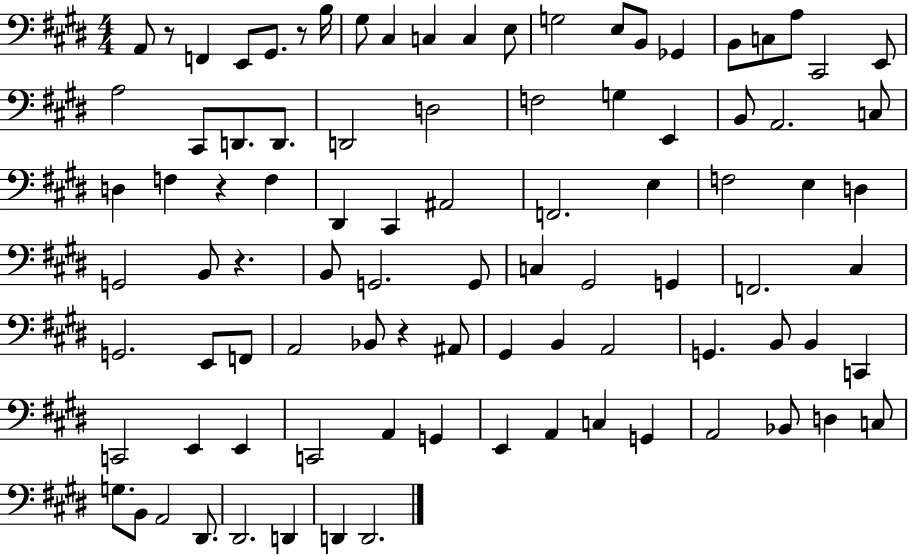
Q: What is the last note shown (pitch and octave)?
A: D2